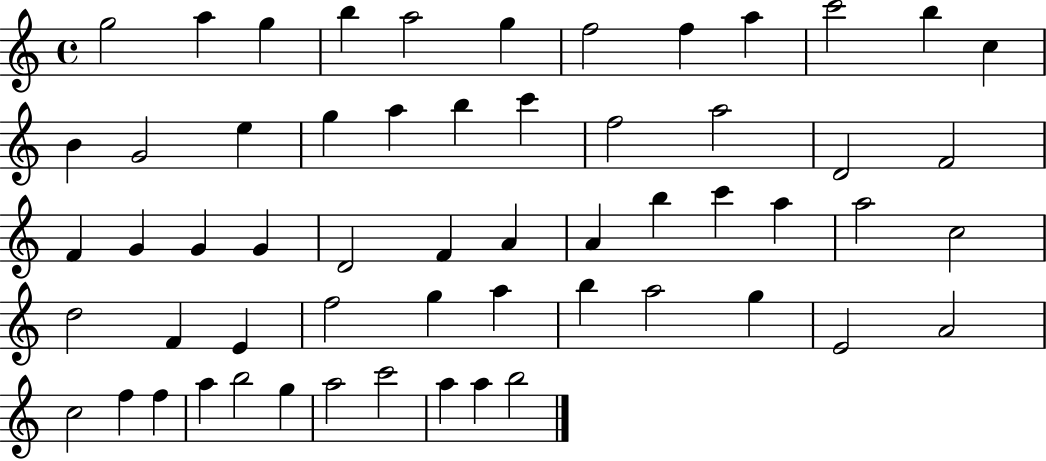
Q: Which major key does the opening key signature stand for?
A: C major